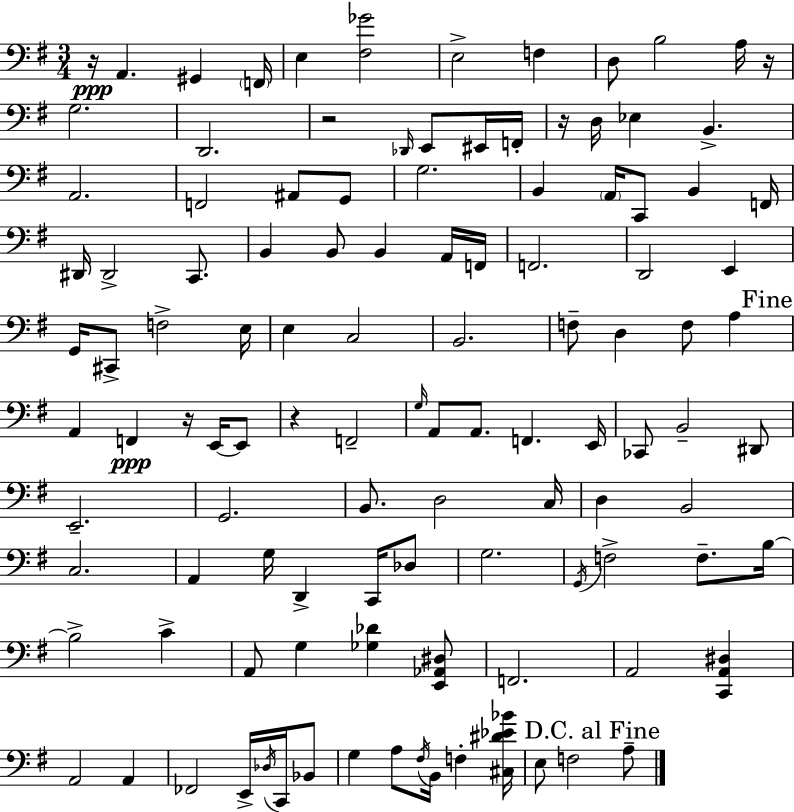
{
  \clef bass
  \numericTimeSignature
  \time 3/4
  \key e \minor
  r16\ppp a,4. gis,4 \parenthesize f,16 | e4 <fis ges'>2 | e2-> f4 | d8 b2 a16 r16 | \break g2. | d,2. | r2 \grace { des,16 } e,8 eis,16 f,16-. | r16 d16 ees4 b,4.-> | \break a,2. | f,2 ais,8 g,8 | g2. | b,4 \parenthesize a,16 c,8 b,4 f,16 | \break dis,16 dis,2-> c,8. | b,4 b,8 b,4 a,16 f,16 | f,2. | d,2 e,4 | \break g,16 cis,8-> f2-> e16 | e4 c2 | b,2. | f8-- d4 f8 a4 | \break \once \override Score.RehearsalMark.break-visibility = #begin-of-line-invisible \once \override Score.RehearsalMark.self-alignment-X = #RIGHT \mark "Fine" a,4 f,4\ppp r16 e,16~ e,8 | r4 f,2-- | \grace { g16 } a,8 a,8. f,4. e,16 | ces,8 b,2-- dis,8 | \break e,2.-- | g,2. | b,8. d2 c16 | d4 b,2 | \break c2. | a,4 g16 d,4-> c,16 des8 | g2. | \acciaccatura { g,16 } f2-> f8.-- b16~ | \break b2-> c'4-> | a,8 g4 <ges des'>4 <e, aes, dis>8 | f,2. | a,2 <c, a, dis>4 | \break a,2 a,4 | fes,2 e,16-> \acciaccatura { des16 } c,16 bes,8 | g4 a8 \acciaccatura { fis16 } b,16 f4-. <cis dis' ees' bes'>16 | e8 f2 a8-- | \break \once \override Score.RehearsalMark.break-visibility = #begin-of-line-invisible \once \override Score.RehearsalMark.self-alignment-X = #RIGHT \mark "D.C. al Fine" \bar "|."
}